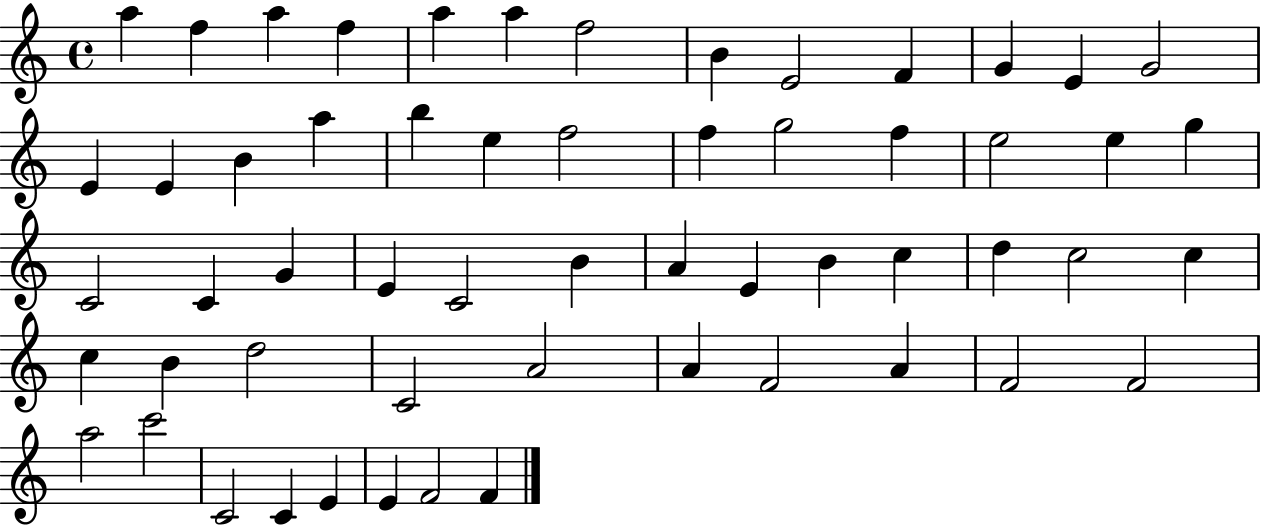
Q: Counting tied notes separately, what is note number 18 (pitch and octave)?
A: B5